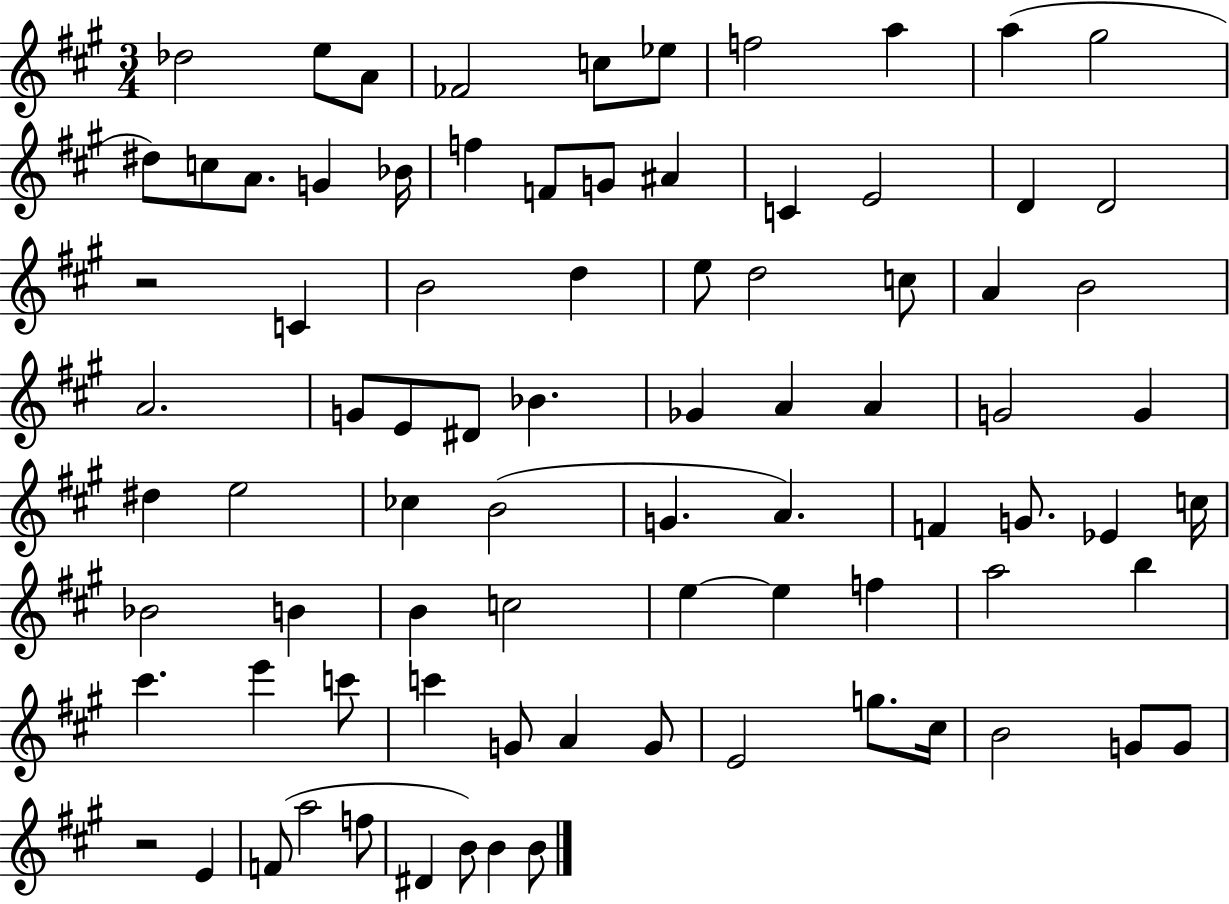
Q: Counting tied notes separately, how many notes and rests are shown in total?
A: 83